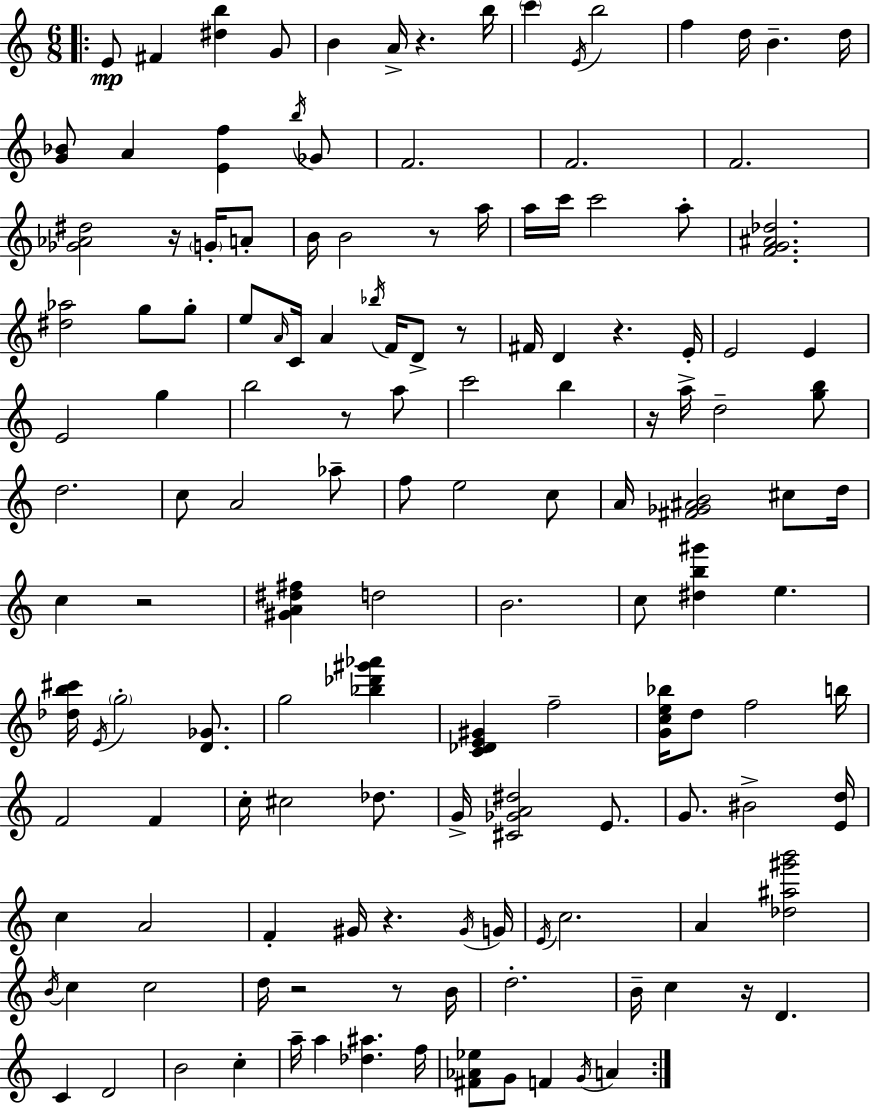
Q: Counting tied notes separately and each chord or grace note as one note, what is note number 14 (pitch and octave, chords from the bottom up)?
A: D5